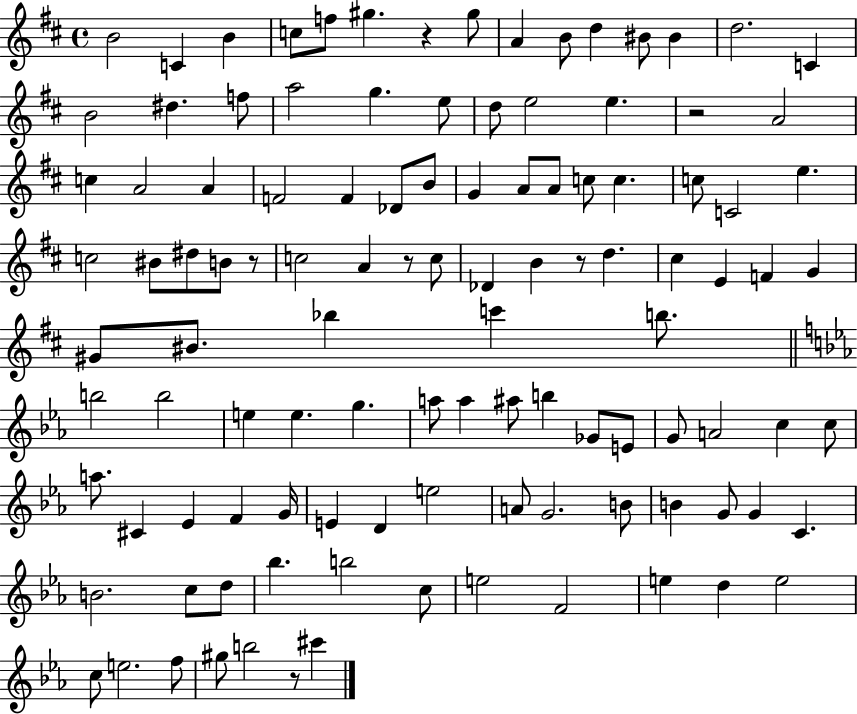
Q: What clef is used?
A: treble